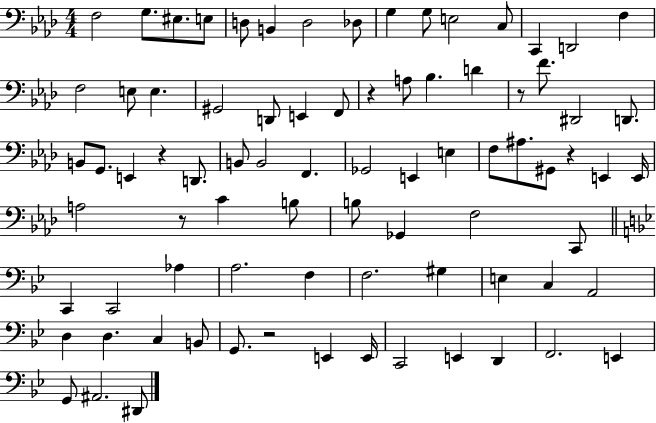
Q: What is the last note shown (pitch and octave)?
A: D#2